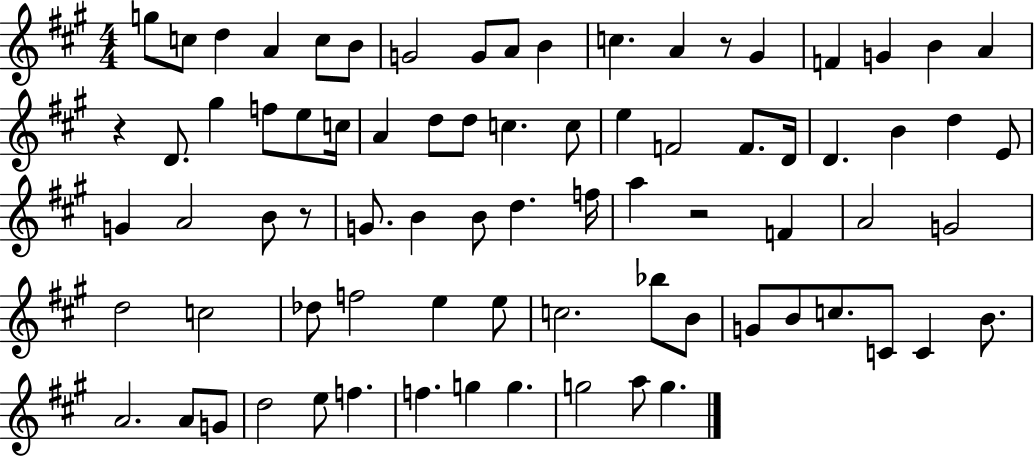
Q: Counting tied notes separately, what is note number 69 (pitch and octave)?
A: F5